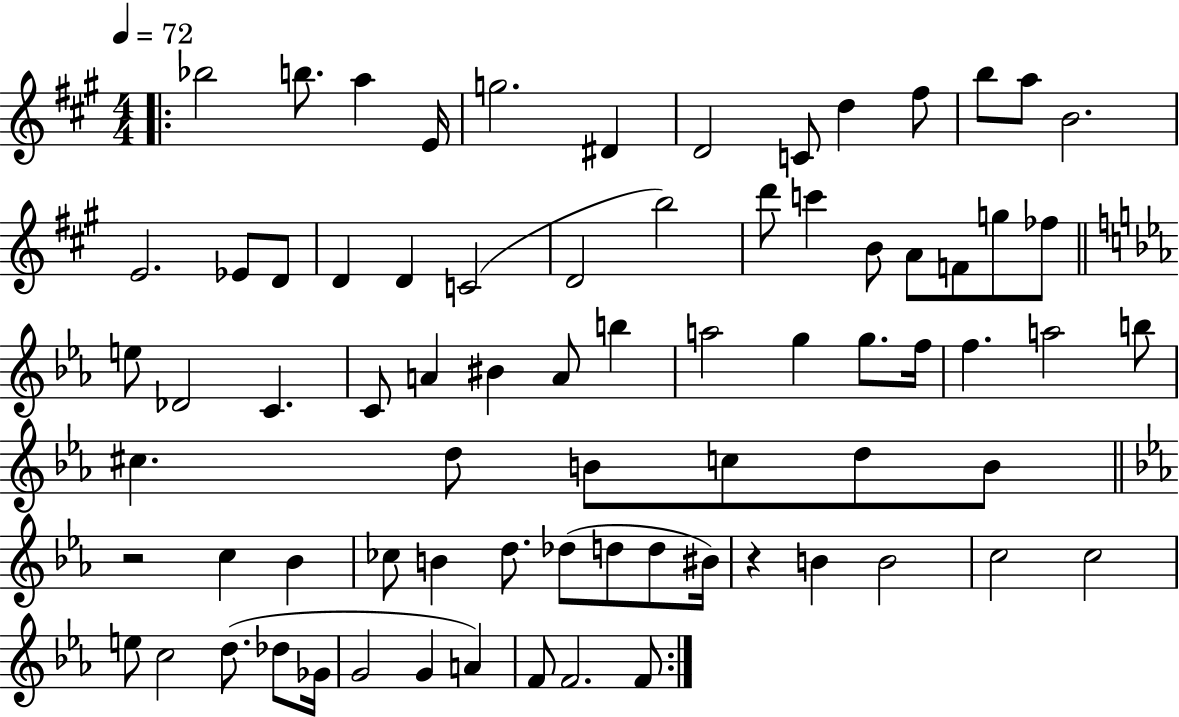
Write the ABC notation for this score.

X:1
T:
M:4/4
L:1/8
Q:1/4=72
K:A
|: _b4 =b3/2 a2 E/2 | =g6 ^D2 | D4 =C d2 f | b a B6 |
E6 _E D | D2 D2 (=C4 | D4 b4) | d' =c'2 B A =F =g _f ||
K:Cm
=e _D4 C3 | C =A2 ^B2 =A =b2 | =a4 g2 g3/2 f/2 | f3 =a4 =b |
^c3 d =B =c d =B ||
K:Eb
z4 c2 B2 | _c =B2 d3/2 (_d =d =d ^B/2) | z2 =B2 =B4 | c4 c4 |
=e c4 (d3/2 _d _G/2 | G4 G2 =A2) | F F6 F :|